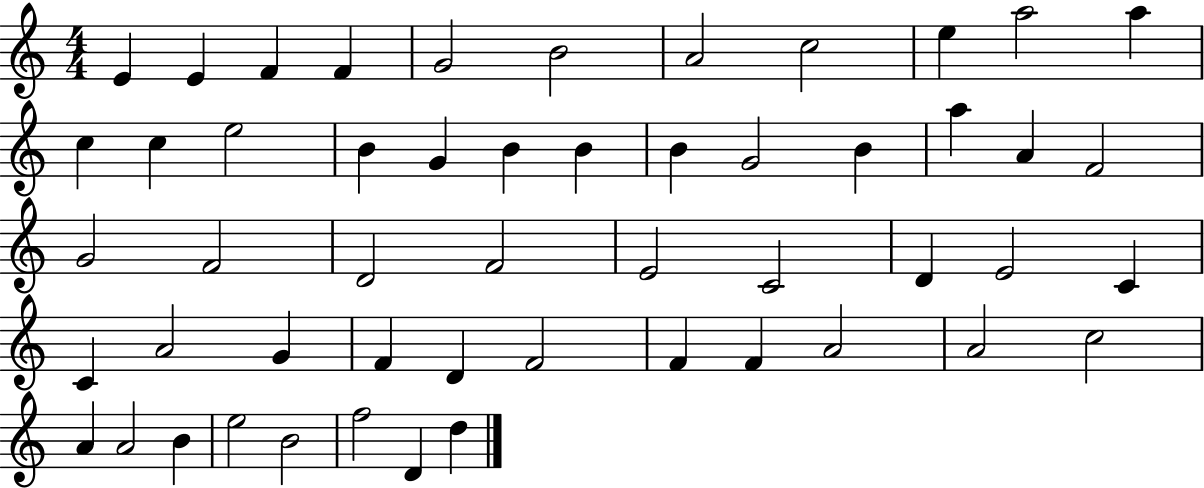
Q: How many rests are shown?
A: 0